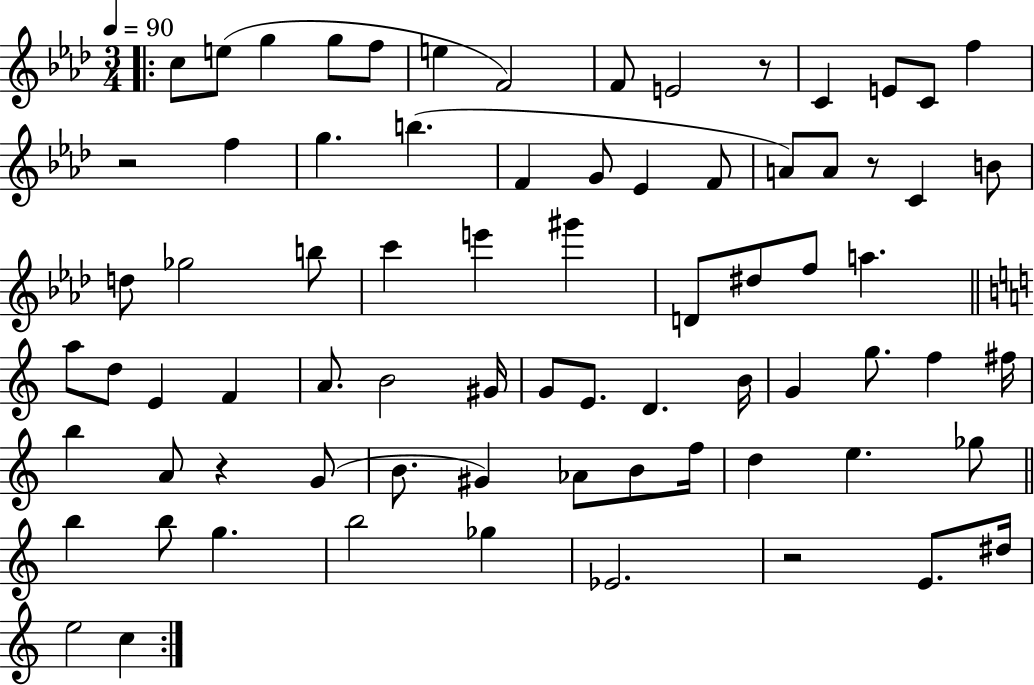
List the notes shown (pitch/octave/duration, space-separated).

C5/e E5/e G5/q G5/e F5/e E5/q F4/h F4/e E4/h R/e C4/q E4/e C4/e F5/q R/h F5/q G5/q. B5/q. F4/q G4/e Eb4/q F4/e A4/e A4/e R/e C4/q B4/e D5/e Gb5/h B5/e C6/q E6/q G#6/q D4/e D#5/e F5/e A5/q. A5/e D5/e E4/q F4/q A4/e. B4/h G#4/s G4/e E4/e. D4/q. B4/s G4/q G5/e. F5/q F#5/s B5/q A4/e R/q G4/e B4/e. G#4/q Ab4/e B4/e F5/s D5/q E5/q. Gb5/e B5/q B5/e G5/q. B5/h Gb5/q Eb4/h. R/h E4/e. D#5/s E5/h C5/q